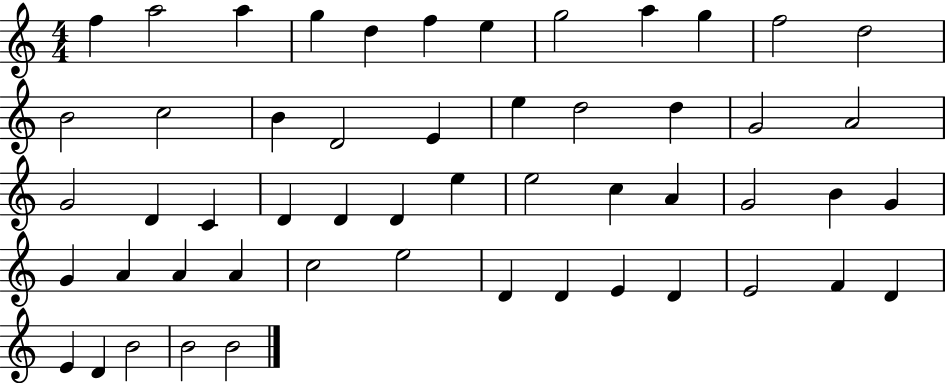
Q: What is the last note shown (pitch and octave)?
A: B4